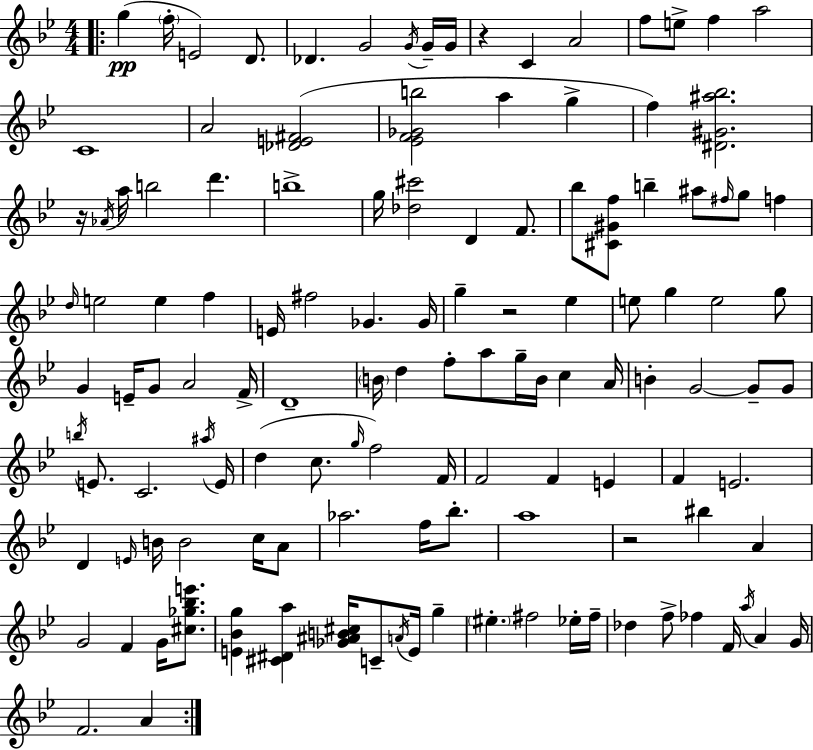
X:1
T:
M:4/4
L:1/8
K:Bb
|: (!pp!g2 .f/2 =E4) D3/2 | _D3 G4 {/G/2} !tenuto!G/2 G/2 | z2 C2 A4 | f !accent!=e f2 a4 |
C8 | A4 ([_D=E^F]4 | [EF_G=b]4 a2 !accent!=g2 | f2) [^D^G^ab]6 |
z/2 {/_A/2} =a/2 =b4 d'3 | !accent!=b8 | g/2 [_d^c']4 =D2 F3/2 | b [^C^Gf] !tenuto!=b2 ^a {^f/2} =g =f2 |
{d/2} =e4 =e2 f2 | =E/2 ^f4 _G3 _G/2 | !tenuto!g2 z4 e2 | =e g2 =e4 g |
G2 !tenuto!=E/2 G A4 !accent!F/2 | !tenuto!D8 | =B/2 d2 .f a !tenuto!g/2 =B/2 c2 A/2 | .=B2 G4- !tenuto!G G |
{/=b/2} =E3/2 C6 {/^a/2} =E/2 | (d2 c3/2 {g/2} f4) F/2 | F4 F2 =E2 | F2 =E6 |
D2 {=E/2} =B/2 =B4 c/2 A | _a6 f/2 .b3/2 | a8 | z4 ^b2 A2 |
G4 F2 G/2 [^c_gb=e']3/2 | [=EBg]2 [^C^Da]2 [_G^A=B^c]/2 !tenuto!=C {/=A/2} =E/2 !tenuto!=g2 | .^e3 ^f4 ._e/2 !tenuto!^f/2 | _d2 !accent!f _f2 =F/2 {/a/2} A2 G/2 |
F6 A2 :|